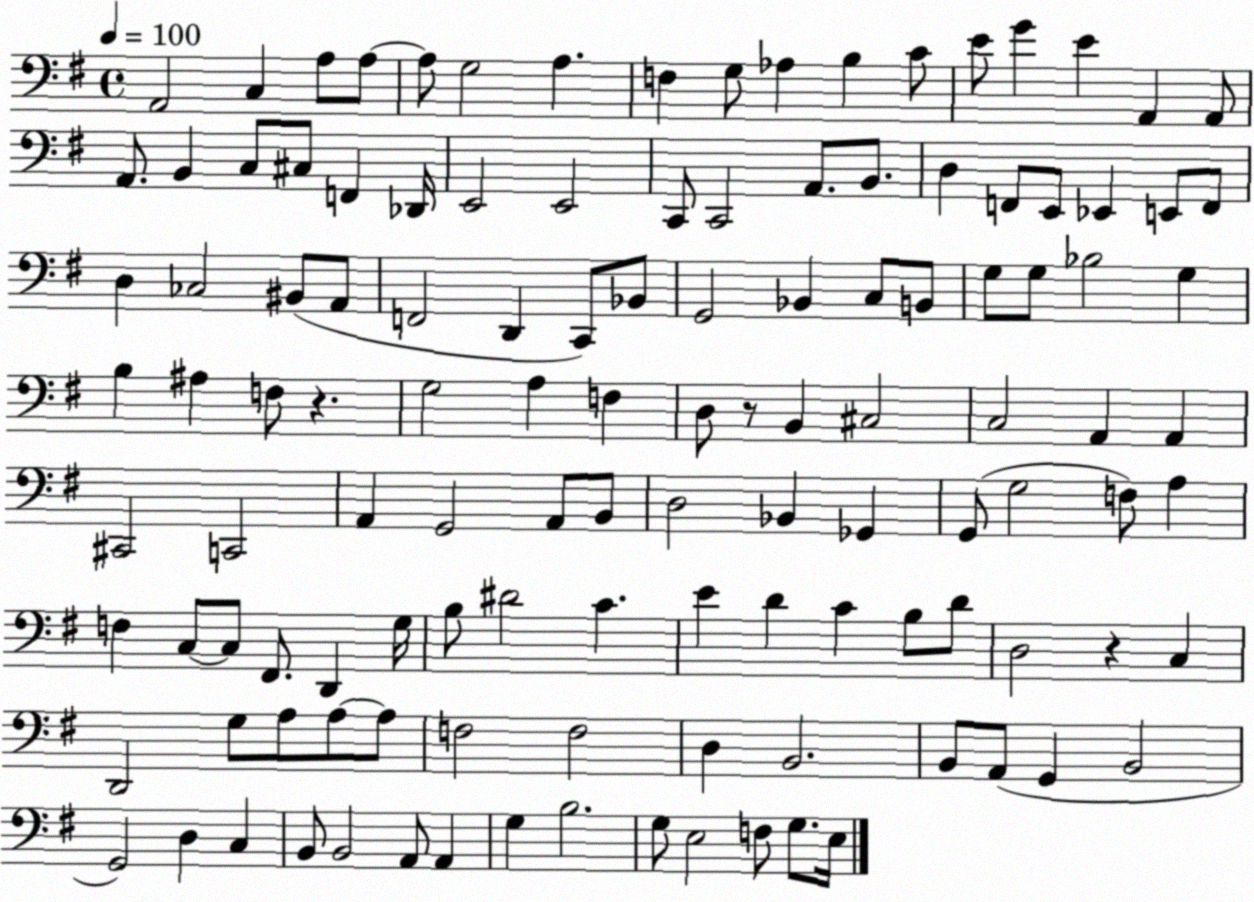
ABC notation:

X:1
T:
M:C
L:1/8
Q:1/4=100
K:G clef=bass
A,,4 C,2 A, A,- | A, G,4 A,3 | =F,2 G, _A,2 B,2 C | E G2 E2 A,,2 A,, |
A,,3/2 B,,2 C, ^C, =F,,2 _D,,/2 | E,,4 E,,4 | C,, C,,4 A,,3/2 B,,3/2 | D,2 =F,, E,, _E,,2 =E,, =F,, |
D,2 _C,4 (^B,, A,, | =F,,4 D,,2 C,,) _B,, | G,,4 _B,,2 C, =B,, | G, G, _B,4 G,2 |
B,2 ^A,2 =F, z3 | G,4 A,2 =F,2 | D, z B,,2 ^C,4 | C,4 A,,2 A,,2 |
^C,,4 =C,,4 | A,,2 G,,4 A,, B,, | D,4 _B,,2 _G,,2 | (G,, G,4 =F,) A,2 |
=F,2 C,- C, ^F,,3/2 D,,2 G,/2 | B, ^D4 C3 | E2 D2 C2 B, D | D,4 z2 C,2 |
D,,4 G, A, A,- A, | =F,4 =F,4 | D,2 B,,6 | B,, (A,, G,,2 B,,4 |
G,,4) D,2 C,2 | B,, B,,4 A,, A,,2 | G,2 B,6 | G, E,4 =F, G,3/2 E,/2 |]